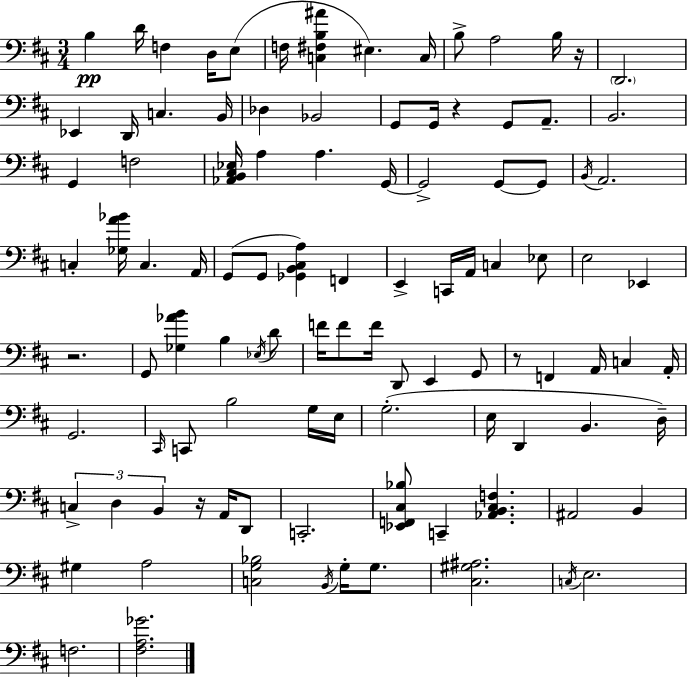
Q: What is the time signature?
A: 3/4